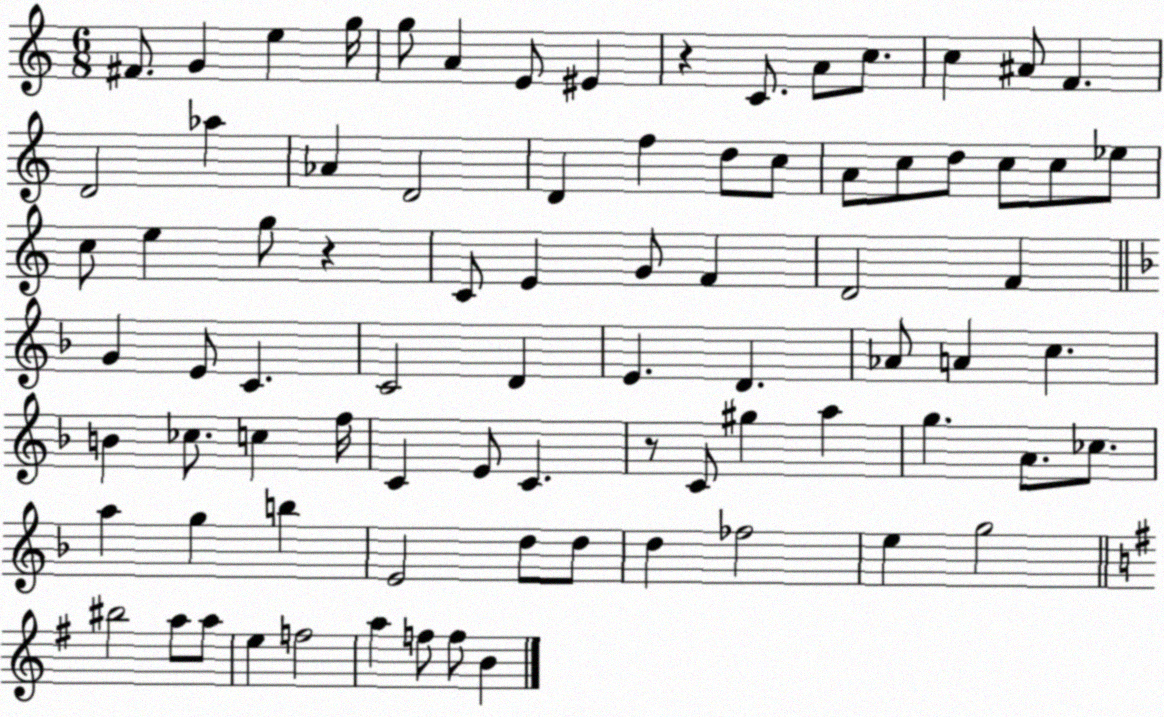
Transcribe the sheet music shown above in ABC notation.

X:1
T:
M:6/8
L:1/8
K:C
^F3/2 G2 e2 g/2 | g A2 E ^E2 | z2 C3/2 A c3/2 | c2 ^A F3 |
D4 _a2 | _A2 D4 | D2 f2 d c | A c d c c _e |
c e2 g z2 | C E2 G F2 | D4 F2 ||
K:F
G2 E C3 | C4 D2 | E3 D3 | _A =A2 c3 |
=B2 _c3/2 =c2 f/2 | C2 E C3 | z C ^g2 a2 | g3 A3/2 _c3/2 |
a2 g2 =b2 | E4 d d | d2 _f4 | e2 g4 ||
K:Em
^b4 a a | e2 =f4 | a2 =f =f B2 |]